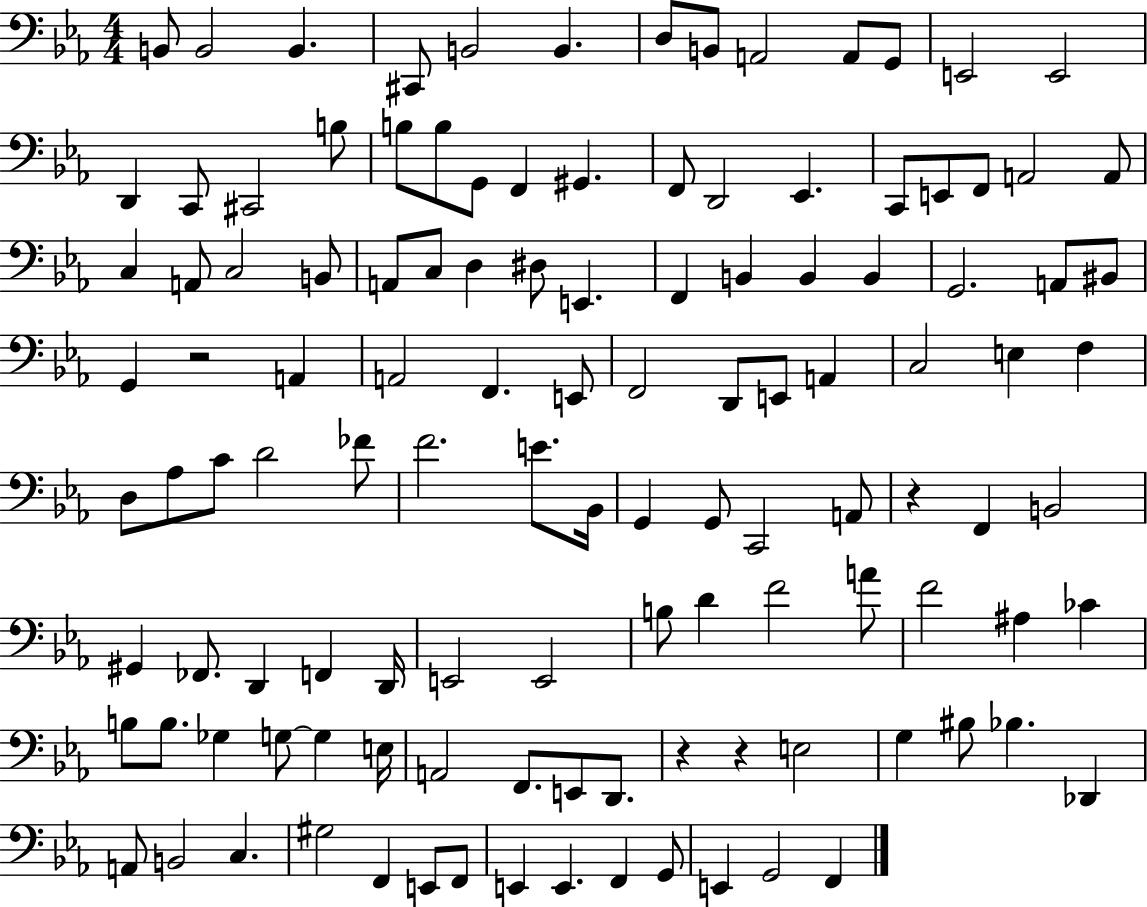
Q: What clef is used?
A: bass